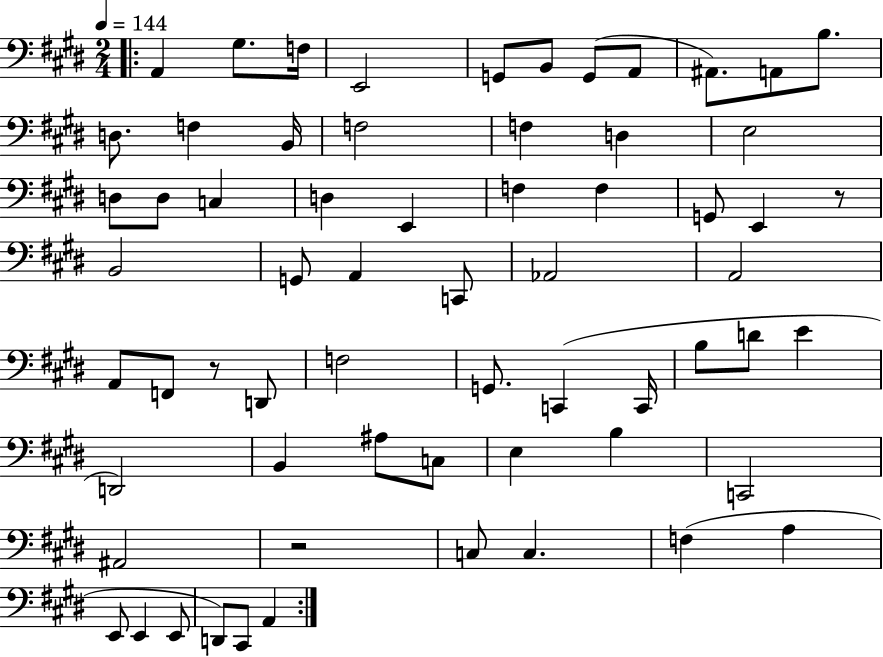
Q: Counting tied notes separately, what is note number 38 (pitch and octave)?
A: G2